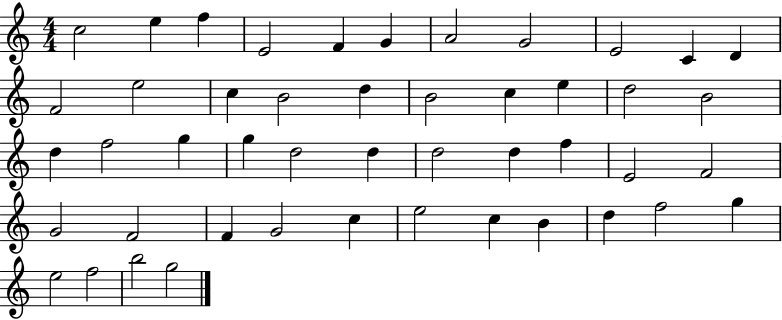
X:1
T:
M:4/4
L:1/8
K:C
c4 e2 f2 | E4 F2 G2 | A4 G4 | E4 C2 D2 |
F4 e4 | c2 B4 d2 | B4 c2 e2 | d4 B4 |
d2 f4 g2 | g2 d4 d2 | d4 d2 f2 | E4 F4 |
G4 F4 | F2 G4 c2 | e4 c2 B2 | d2 f4 g2 |
e4 f4 | b4 g4 |]